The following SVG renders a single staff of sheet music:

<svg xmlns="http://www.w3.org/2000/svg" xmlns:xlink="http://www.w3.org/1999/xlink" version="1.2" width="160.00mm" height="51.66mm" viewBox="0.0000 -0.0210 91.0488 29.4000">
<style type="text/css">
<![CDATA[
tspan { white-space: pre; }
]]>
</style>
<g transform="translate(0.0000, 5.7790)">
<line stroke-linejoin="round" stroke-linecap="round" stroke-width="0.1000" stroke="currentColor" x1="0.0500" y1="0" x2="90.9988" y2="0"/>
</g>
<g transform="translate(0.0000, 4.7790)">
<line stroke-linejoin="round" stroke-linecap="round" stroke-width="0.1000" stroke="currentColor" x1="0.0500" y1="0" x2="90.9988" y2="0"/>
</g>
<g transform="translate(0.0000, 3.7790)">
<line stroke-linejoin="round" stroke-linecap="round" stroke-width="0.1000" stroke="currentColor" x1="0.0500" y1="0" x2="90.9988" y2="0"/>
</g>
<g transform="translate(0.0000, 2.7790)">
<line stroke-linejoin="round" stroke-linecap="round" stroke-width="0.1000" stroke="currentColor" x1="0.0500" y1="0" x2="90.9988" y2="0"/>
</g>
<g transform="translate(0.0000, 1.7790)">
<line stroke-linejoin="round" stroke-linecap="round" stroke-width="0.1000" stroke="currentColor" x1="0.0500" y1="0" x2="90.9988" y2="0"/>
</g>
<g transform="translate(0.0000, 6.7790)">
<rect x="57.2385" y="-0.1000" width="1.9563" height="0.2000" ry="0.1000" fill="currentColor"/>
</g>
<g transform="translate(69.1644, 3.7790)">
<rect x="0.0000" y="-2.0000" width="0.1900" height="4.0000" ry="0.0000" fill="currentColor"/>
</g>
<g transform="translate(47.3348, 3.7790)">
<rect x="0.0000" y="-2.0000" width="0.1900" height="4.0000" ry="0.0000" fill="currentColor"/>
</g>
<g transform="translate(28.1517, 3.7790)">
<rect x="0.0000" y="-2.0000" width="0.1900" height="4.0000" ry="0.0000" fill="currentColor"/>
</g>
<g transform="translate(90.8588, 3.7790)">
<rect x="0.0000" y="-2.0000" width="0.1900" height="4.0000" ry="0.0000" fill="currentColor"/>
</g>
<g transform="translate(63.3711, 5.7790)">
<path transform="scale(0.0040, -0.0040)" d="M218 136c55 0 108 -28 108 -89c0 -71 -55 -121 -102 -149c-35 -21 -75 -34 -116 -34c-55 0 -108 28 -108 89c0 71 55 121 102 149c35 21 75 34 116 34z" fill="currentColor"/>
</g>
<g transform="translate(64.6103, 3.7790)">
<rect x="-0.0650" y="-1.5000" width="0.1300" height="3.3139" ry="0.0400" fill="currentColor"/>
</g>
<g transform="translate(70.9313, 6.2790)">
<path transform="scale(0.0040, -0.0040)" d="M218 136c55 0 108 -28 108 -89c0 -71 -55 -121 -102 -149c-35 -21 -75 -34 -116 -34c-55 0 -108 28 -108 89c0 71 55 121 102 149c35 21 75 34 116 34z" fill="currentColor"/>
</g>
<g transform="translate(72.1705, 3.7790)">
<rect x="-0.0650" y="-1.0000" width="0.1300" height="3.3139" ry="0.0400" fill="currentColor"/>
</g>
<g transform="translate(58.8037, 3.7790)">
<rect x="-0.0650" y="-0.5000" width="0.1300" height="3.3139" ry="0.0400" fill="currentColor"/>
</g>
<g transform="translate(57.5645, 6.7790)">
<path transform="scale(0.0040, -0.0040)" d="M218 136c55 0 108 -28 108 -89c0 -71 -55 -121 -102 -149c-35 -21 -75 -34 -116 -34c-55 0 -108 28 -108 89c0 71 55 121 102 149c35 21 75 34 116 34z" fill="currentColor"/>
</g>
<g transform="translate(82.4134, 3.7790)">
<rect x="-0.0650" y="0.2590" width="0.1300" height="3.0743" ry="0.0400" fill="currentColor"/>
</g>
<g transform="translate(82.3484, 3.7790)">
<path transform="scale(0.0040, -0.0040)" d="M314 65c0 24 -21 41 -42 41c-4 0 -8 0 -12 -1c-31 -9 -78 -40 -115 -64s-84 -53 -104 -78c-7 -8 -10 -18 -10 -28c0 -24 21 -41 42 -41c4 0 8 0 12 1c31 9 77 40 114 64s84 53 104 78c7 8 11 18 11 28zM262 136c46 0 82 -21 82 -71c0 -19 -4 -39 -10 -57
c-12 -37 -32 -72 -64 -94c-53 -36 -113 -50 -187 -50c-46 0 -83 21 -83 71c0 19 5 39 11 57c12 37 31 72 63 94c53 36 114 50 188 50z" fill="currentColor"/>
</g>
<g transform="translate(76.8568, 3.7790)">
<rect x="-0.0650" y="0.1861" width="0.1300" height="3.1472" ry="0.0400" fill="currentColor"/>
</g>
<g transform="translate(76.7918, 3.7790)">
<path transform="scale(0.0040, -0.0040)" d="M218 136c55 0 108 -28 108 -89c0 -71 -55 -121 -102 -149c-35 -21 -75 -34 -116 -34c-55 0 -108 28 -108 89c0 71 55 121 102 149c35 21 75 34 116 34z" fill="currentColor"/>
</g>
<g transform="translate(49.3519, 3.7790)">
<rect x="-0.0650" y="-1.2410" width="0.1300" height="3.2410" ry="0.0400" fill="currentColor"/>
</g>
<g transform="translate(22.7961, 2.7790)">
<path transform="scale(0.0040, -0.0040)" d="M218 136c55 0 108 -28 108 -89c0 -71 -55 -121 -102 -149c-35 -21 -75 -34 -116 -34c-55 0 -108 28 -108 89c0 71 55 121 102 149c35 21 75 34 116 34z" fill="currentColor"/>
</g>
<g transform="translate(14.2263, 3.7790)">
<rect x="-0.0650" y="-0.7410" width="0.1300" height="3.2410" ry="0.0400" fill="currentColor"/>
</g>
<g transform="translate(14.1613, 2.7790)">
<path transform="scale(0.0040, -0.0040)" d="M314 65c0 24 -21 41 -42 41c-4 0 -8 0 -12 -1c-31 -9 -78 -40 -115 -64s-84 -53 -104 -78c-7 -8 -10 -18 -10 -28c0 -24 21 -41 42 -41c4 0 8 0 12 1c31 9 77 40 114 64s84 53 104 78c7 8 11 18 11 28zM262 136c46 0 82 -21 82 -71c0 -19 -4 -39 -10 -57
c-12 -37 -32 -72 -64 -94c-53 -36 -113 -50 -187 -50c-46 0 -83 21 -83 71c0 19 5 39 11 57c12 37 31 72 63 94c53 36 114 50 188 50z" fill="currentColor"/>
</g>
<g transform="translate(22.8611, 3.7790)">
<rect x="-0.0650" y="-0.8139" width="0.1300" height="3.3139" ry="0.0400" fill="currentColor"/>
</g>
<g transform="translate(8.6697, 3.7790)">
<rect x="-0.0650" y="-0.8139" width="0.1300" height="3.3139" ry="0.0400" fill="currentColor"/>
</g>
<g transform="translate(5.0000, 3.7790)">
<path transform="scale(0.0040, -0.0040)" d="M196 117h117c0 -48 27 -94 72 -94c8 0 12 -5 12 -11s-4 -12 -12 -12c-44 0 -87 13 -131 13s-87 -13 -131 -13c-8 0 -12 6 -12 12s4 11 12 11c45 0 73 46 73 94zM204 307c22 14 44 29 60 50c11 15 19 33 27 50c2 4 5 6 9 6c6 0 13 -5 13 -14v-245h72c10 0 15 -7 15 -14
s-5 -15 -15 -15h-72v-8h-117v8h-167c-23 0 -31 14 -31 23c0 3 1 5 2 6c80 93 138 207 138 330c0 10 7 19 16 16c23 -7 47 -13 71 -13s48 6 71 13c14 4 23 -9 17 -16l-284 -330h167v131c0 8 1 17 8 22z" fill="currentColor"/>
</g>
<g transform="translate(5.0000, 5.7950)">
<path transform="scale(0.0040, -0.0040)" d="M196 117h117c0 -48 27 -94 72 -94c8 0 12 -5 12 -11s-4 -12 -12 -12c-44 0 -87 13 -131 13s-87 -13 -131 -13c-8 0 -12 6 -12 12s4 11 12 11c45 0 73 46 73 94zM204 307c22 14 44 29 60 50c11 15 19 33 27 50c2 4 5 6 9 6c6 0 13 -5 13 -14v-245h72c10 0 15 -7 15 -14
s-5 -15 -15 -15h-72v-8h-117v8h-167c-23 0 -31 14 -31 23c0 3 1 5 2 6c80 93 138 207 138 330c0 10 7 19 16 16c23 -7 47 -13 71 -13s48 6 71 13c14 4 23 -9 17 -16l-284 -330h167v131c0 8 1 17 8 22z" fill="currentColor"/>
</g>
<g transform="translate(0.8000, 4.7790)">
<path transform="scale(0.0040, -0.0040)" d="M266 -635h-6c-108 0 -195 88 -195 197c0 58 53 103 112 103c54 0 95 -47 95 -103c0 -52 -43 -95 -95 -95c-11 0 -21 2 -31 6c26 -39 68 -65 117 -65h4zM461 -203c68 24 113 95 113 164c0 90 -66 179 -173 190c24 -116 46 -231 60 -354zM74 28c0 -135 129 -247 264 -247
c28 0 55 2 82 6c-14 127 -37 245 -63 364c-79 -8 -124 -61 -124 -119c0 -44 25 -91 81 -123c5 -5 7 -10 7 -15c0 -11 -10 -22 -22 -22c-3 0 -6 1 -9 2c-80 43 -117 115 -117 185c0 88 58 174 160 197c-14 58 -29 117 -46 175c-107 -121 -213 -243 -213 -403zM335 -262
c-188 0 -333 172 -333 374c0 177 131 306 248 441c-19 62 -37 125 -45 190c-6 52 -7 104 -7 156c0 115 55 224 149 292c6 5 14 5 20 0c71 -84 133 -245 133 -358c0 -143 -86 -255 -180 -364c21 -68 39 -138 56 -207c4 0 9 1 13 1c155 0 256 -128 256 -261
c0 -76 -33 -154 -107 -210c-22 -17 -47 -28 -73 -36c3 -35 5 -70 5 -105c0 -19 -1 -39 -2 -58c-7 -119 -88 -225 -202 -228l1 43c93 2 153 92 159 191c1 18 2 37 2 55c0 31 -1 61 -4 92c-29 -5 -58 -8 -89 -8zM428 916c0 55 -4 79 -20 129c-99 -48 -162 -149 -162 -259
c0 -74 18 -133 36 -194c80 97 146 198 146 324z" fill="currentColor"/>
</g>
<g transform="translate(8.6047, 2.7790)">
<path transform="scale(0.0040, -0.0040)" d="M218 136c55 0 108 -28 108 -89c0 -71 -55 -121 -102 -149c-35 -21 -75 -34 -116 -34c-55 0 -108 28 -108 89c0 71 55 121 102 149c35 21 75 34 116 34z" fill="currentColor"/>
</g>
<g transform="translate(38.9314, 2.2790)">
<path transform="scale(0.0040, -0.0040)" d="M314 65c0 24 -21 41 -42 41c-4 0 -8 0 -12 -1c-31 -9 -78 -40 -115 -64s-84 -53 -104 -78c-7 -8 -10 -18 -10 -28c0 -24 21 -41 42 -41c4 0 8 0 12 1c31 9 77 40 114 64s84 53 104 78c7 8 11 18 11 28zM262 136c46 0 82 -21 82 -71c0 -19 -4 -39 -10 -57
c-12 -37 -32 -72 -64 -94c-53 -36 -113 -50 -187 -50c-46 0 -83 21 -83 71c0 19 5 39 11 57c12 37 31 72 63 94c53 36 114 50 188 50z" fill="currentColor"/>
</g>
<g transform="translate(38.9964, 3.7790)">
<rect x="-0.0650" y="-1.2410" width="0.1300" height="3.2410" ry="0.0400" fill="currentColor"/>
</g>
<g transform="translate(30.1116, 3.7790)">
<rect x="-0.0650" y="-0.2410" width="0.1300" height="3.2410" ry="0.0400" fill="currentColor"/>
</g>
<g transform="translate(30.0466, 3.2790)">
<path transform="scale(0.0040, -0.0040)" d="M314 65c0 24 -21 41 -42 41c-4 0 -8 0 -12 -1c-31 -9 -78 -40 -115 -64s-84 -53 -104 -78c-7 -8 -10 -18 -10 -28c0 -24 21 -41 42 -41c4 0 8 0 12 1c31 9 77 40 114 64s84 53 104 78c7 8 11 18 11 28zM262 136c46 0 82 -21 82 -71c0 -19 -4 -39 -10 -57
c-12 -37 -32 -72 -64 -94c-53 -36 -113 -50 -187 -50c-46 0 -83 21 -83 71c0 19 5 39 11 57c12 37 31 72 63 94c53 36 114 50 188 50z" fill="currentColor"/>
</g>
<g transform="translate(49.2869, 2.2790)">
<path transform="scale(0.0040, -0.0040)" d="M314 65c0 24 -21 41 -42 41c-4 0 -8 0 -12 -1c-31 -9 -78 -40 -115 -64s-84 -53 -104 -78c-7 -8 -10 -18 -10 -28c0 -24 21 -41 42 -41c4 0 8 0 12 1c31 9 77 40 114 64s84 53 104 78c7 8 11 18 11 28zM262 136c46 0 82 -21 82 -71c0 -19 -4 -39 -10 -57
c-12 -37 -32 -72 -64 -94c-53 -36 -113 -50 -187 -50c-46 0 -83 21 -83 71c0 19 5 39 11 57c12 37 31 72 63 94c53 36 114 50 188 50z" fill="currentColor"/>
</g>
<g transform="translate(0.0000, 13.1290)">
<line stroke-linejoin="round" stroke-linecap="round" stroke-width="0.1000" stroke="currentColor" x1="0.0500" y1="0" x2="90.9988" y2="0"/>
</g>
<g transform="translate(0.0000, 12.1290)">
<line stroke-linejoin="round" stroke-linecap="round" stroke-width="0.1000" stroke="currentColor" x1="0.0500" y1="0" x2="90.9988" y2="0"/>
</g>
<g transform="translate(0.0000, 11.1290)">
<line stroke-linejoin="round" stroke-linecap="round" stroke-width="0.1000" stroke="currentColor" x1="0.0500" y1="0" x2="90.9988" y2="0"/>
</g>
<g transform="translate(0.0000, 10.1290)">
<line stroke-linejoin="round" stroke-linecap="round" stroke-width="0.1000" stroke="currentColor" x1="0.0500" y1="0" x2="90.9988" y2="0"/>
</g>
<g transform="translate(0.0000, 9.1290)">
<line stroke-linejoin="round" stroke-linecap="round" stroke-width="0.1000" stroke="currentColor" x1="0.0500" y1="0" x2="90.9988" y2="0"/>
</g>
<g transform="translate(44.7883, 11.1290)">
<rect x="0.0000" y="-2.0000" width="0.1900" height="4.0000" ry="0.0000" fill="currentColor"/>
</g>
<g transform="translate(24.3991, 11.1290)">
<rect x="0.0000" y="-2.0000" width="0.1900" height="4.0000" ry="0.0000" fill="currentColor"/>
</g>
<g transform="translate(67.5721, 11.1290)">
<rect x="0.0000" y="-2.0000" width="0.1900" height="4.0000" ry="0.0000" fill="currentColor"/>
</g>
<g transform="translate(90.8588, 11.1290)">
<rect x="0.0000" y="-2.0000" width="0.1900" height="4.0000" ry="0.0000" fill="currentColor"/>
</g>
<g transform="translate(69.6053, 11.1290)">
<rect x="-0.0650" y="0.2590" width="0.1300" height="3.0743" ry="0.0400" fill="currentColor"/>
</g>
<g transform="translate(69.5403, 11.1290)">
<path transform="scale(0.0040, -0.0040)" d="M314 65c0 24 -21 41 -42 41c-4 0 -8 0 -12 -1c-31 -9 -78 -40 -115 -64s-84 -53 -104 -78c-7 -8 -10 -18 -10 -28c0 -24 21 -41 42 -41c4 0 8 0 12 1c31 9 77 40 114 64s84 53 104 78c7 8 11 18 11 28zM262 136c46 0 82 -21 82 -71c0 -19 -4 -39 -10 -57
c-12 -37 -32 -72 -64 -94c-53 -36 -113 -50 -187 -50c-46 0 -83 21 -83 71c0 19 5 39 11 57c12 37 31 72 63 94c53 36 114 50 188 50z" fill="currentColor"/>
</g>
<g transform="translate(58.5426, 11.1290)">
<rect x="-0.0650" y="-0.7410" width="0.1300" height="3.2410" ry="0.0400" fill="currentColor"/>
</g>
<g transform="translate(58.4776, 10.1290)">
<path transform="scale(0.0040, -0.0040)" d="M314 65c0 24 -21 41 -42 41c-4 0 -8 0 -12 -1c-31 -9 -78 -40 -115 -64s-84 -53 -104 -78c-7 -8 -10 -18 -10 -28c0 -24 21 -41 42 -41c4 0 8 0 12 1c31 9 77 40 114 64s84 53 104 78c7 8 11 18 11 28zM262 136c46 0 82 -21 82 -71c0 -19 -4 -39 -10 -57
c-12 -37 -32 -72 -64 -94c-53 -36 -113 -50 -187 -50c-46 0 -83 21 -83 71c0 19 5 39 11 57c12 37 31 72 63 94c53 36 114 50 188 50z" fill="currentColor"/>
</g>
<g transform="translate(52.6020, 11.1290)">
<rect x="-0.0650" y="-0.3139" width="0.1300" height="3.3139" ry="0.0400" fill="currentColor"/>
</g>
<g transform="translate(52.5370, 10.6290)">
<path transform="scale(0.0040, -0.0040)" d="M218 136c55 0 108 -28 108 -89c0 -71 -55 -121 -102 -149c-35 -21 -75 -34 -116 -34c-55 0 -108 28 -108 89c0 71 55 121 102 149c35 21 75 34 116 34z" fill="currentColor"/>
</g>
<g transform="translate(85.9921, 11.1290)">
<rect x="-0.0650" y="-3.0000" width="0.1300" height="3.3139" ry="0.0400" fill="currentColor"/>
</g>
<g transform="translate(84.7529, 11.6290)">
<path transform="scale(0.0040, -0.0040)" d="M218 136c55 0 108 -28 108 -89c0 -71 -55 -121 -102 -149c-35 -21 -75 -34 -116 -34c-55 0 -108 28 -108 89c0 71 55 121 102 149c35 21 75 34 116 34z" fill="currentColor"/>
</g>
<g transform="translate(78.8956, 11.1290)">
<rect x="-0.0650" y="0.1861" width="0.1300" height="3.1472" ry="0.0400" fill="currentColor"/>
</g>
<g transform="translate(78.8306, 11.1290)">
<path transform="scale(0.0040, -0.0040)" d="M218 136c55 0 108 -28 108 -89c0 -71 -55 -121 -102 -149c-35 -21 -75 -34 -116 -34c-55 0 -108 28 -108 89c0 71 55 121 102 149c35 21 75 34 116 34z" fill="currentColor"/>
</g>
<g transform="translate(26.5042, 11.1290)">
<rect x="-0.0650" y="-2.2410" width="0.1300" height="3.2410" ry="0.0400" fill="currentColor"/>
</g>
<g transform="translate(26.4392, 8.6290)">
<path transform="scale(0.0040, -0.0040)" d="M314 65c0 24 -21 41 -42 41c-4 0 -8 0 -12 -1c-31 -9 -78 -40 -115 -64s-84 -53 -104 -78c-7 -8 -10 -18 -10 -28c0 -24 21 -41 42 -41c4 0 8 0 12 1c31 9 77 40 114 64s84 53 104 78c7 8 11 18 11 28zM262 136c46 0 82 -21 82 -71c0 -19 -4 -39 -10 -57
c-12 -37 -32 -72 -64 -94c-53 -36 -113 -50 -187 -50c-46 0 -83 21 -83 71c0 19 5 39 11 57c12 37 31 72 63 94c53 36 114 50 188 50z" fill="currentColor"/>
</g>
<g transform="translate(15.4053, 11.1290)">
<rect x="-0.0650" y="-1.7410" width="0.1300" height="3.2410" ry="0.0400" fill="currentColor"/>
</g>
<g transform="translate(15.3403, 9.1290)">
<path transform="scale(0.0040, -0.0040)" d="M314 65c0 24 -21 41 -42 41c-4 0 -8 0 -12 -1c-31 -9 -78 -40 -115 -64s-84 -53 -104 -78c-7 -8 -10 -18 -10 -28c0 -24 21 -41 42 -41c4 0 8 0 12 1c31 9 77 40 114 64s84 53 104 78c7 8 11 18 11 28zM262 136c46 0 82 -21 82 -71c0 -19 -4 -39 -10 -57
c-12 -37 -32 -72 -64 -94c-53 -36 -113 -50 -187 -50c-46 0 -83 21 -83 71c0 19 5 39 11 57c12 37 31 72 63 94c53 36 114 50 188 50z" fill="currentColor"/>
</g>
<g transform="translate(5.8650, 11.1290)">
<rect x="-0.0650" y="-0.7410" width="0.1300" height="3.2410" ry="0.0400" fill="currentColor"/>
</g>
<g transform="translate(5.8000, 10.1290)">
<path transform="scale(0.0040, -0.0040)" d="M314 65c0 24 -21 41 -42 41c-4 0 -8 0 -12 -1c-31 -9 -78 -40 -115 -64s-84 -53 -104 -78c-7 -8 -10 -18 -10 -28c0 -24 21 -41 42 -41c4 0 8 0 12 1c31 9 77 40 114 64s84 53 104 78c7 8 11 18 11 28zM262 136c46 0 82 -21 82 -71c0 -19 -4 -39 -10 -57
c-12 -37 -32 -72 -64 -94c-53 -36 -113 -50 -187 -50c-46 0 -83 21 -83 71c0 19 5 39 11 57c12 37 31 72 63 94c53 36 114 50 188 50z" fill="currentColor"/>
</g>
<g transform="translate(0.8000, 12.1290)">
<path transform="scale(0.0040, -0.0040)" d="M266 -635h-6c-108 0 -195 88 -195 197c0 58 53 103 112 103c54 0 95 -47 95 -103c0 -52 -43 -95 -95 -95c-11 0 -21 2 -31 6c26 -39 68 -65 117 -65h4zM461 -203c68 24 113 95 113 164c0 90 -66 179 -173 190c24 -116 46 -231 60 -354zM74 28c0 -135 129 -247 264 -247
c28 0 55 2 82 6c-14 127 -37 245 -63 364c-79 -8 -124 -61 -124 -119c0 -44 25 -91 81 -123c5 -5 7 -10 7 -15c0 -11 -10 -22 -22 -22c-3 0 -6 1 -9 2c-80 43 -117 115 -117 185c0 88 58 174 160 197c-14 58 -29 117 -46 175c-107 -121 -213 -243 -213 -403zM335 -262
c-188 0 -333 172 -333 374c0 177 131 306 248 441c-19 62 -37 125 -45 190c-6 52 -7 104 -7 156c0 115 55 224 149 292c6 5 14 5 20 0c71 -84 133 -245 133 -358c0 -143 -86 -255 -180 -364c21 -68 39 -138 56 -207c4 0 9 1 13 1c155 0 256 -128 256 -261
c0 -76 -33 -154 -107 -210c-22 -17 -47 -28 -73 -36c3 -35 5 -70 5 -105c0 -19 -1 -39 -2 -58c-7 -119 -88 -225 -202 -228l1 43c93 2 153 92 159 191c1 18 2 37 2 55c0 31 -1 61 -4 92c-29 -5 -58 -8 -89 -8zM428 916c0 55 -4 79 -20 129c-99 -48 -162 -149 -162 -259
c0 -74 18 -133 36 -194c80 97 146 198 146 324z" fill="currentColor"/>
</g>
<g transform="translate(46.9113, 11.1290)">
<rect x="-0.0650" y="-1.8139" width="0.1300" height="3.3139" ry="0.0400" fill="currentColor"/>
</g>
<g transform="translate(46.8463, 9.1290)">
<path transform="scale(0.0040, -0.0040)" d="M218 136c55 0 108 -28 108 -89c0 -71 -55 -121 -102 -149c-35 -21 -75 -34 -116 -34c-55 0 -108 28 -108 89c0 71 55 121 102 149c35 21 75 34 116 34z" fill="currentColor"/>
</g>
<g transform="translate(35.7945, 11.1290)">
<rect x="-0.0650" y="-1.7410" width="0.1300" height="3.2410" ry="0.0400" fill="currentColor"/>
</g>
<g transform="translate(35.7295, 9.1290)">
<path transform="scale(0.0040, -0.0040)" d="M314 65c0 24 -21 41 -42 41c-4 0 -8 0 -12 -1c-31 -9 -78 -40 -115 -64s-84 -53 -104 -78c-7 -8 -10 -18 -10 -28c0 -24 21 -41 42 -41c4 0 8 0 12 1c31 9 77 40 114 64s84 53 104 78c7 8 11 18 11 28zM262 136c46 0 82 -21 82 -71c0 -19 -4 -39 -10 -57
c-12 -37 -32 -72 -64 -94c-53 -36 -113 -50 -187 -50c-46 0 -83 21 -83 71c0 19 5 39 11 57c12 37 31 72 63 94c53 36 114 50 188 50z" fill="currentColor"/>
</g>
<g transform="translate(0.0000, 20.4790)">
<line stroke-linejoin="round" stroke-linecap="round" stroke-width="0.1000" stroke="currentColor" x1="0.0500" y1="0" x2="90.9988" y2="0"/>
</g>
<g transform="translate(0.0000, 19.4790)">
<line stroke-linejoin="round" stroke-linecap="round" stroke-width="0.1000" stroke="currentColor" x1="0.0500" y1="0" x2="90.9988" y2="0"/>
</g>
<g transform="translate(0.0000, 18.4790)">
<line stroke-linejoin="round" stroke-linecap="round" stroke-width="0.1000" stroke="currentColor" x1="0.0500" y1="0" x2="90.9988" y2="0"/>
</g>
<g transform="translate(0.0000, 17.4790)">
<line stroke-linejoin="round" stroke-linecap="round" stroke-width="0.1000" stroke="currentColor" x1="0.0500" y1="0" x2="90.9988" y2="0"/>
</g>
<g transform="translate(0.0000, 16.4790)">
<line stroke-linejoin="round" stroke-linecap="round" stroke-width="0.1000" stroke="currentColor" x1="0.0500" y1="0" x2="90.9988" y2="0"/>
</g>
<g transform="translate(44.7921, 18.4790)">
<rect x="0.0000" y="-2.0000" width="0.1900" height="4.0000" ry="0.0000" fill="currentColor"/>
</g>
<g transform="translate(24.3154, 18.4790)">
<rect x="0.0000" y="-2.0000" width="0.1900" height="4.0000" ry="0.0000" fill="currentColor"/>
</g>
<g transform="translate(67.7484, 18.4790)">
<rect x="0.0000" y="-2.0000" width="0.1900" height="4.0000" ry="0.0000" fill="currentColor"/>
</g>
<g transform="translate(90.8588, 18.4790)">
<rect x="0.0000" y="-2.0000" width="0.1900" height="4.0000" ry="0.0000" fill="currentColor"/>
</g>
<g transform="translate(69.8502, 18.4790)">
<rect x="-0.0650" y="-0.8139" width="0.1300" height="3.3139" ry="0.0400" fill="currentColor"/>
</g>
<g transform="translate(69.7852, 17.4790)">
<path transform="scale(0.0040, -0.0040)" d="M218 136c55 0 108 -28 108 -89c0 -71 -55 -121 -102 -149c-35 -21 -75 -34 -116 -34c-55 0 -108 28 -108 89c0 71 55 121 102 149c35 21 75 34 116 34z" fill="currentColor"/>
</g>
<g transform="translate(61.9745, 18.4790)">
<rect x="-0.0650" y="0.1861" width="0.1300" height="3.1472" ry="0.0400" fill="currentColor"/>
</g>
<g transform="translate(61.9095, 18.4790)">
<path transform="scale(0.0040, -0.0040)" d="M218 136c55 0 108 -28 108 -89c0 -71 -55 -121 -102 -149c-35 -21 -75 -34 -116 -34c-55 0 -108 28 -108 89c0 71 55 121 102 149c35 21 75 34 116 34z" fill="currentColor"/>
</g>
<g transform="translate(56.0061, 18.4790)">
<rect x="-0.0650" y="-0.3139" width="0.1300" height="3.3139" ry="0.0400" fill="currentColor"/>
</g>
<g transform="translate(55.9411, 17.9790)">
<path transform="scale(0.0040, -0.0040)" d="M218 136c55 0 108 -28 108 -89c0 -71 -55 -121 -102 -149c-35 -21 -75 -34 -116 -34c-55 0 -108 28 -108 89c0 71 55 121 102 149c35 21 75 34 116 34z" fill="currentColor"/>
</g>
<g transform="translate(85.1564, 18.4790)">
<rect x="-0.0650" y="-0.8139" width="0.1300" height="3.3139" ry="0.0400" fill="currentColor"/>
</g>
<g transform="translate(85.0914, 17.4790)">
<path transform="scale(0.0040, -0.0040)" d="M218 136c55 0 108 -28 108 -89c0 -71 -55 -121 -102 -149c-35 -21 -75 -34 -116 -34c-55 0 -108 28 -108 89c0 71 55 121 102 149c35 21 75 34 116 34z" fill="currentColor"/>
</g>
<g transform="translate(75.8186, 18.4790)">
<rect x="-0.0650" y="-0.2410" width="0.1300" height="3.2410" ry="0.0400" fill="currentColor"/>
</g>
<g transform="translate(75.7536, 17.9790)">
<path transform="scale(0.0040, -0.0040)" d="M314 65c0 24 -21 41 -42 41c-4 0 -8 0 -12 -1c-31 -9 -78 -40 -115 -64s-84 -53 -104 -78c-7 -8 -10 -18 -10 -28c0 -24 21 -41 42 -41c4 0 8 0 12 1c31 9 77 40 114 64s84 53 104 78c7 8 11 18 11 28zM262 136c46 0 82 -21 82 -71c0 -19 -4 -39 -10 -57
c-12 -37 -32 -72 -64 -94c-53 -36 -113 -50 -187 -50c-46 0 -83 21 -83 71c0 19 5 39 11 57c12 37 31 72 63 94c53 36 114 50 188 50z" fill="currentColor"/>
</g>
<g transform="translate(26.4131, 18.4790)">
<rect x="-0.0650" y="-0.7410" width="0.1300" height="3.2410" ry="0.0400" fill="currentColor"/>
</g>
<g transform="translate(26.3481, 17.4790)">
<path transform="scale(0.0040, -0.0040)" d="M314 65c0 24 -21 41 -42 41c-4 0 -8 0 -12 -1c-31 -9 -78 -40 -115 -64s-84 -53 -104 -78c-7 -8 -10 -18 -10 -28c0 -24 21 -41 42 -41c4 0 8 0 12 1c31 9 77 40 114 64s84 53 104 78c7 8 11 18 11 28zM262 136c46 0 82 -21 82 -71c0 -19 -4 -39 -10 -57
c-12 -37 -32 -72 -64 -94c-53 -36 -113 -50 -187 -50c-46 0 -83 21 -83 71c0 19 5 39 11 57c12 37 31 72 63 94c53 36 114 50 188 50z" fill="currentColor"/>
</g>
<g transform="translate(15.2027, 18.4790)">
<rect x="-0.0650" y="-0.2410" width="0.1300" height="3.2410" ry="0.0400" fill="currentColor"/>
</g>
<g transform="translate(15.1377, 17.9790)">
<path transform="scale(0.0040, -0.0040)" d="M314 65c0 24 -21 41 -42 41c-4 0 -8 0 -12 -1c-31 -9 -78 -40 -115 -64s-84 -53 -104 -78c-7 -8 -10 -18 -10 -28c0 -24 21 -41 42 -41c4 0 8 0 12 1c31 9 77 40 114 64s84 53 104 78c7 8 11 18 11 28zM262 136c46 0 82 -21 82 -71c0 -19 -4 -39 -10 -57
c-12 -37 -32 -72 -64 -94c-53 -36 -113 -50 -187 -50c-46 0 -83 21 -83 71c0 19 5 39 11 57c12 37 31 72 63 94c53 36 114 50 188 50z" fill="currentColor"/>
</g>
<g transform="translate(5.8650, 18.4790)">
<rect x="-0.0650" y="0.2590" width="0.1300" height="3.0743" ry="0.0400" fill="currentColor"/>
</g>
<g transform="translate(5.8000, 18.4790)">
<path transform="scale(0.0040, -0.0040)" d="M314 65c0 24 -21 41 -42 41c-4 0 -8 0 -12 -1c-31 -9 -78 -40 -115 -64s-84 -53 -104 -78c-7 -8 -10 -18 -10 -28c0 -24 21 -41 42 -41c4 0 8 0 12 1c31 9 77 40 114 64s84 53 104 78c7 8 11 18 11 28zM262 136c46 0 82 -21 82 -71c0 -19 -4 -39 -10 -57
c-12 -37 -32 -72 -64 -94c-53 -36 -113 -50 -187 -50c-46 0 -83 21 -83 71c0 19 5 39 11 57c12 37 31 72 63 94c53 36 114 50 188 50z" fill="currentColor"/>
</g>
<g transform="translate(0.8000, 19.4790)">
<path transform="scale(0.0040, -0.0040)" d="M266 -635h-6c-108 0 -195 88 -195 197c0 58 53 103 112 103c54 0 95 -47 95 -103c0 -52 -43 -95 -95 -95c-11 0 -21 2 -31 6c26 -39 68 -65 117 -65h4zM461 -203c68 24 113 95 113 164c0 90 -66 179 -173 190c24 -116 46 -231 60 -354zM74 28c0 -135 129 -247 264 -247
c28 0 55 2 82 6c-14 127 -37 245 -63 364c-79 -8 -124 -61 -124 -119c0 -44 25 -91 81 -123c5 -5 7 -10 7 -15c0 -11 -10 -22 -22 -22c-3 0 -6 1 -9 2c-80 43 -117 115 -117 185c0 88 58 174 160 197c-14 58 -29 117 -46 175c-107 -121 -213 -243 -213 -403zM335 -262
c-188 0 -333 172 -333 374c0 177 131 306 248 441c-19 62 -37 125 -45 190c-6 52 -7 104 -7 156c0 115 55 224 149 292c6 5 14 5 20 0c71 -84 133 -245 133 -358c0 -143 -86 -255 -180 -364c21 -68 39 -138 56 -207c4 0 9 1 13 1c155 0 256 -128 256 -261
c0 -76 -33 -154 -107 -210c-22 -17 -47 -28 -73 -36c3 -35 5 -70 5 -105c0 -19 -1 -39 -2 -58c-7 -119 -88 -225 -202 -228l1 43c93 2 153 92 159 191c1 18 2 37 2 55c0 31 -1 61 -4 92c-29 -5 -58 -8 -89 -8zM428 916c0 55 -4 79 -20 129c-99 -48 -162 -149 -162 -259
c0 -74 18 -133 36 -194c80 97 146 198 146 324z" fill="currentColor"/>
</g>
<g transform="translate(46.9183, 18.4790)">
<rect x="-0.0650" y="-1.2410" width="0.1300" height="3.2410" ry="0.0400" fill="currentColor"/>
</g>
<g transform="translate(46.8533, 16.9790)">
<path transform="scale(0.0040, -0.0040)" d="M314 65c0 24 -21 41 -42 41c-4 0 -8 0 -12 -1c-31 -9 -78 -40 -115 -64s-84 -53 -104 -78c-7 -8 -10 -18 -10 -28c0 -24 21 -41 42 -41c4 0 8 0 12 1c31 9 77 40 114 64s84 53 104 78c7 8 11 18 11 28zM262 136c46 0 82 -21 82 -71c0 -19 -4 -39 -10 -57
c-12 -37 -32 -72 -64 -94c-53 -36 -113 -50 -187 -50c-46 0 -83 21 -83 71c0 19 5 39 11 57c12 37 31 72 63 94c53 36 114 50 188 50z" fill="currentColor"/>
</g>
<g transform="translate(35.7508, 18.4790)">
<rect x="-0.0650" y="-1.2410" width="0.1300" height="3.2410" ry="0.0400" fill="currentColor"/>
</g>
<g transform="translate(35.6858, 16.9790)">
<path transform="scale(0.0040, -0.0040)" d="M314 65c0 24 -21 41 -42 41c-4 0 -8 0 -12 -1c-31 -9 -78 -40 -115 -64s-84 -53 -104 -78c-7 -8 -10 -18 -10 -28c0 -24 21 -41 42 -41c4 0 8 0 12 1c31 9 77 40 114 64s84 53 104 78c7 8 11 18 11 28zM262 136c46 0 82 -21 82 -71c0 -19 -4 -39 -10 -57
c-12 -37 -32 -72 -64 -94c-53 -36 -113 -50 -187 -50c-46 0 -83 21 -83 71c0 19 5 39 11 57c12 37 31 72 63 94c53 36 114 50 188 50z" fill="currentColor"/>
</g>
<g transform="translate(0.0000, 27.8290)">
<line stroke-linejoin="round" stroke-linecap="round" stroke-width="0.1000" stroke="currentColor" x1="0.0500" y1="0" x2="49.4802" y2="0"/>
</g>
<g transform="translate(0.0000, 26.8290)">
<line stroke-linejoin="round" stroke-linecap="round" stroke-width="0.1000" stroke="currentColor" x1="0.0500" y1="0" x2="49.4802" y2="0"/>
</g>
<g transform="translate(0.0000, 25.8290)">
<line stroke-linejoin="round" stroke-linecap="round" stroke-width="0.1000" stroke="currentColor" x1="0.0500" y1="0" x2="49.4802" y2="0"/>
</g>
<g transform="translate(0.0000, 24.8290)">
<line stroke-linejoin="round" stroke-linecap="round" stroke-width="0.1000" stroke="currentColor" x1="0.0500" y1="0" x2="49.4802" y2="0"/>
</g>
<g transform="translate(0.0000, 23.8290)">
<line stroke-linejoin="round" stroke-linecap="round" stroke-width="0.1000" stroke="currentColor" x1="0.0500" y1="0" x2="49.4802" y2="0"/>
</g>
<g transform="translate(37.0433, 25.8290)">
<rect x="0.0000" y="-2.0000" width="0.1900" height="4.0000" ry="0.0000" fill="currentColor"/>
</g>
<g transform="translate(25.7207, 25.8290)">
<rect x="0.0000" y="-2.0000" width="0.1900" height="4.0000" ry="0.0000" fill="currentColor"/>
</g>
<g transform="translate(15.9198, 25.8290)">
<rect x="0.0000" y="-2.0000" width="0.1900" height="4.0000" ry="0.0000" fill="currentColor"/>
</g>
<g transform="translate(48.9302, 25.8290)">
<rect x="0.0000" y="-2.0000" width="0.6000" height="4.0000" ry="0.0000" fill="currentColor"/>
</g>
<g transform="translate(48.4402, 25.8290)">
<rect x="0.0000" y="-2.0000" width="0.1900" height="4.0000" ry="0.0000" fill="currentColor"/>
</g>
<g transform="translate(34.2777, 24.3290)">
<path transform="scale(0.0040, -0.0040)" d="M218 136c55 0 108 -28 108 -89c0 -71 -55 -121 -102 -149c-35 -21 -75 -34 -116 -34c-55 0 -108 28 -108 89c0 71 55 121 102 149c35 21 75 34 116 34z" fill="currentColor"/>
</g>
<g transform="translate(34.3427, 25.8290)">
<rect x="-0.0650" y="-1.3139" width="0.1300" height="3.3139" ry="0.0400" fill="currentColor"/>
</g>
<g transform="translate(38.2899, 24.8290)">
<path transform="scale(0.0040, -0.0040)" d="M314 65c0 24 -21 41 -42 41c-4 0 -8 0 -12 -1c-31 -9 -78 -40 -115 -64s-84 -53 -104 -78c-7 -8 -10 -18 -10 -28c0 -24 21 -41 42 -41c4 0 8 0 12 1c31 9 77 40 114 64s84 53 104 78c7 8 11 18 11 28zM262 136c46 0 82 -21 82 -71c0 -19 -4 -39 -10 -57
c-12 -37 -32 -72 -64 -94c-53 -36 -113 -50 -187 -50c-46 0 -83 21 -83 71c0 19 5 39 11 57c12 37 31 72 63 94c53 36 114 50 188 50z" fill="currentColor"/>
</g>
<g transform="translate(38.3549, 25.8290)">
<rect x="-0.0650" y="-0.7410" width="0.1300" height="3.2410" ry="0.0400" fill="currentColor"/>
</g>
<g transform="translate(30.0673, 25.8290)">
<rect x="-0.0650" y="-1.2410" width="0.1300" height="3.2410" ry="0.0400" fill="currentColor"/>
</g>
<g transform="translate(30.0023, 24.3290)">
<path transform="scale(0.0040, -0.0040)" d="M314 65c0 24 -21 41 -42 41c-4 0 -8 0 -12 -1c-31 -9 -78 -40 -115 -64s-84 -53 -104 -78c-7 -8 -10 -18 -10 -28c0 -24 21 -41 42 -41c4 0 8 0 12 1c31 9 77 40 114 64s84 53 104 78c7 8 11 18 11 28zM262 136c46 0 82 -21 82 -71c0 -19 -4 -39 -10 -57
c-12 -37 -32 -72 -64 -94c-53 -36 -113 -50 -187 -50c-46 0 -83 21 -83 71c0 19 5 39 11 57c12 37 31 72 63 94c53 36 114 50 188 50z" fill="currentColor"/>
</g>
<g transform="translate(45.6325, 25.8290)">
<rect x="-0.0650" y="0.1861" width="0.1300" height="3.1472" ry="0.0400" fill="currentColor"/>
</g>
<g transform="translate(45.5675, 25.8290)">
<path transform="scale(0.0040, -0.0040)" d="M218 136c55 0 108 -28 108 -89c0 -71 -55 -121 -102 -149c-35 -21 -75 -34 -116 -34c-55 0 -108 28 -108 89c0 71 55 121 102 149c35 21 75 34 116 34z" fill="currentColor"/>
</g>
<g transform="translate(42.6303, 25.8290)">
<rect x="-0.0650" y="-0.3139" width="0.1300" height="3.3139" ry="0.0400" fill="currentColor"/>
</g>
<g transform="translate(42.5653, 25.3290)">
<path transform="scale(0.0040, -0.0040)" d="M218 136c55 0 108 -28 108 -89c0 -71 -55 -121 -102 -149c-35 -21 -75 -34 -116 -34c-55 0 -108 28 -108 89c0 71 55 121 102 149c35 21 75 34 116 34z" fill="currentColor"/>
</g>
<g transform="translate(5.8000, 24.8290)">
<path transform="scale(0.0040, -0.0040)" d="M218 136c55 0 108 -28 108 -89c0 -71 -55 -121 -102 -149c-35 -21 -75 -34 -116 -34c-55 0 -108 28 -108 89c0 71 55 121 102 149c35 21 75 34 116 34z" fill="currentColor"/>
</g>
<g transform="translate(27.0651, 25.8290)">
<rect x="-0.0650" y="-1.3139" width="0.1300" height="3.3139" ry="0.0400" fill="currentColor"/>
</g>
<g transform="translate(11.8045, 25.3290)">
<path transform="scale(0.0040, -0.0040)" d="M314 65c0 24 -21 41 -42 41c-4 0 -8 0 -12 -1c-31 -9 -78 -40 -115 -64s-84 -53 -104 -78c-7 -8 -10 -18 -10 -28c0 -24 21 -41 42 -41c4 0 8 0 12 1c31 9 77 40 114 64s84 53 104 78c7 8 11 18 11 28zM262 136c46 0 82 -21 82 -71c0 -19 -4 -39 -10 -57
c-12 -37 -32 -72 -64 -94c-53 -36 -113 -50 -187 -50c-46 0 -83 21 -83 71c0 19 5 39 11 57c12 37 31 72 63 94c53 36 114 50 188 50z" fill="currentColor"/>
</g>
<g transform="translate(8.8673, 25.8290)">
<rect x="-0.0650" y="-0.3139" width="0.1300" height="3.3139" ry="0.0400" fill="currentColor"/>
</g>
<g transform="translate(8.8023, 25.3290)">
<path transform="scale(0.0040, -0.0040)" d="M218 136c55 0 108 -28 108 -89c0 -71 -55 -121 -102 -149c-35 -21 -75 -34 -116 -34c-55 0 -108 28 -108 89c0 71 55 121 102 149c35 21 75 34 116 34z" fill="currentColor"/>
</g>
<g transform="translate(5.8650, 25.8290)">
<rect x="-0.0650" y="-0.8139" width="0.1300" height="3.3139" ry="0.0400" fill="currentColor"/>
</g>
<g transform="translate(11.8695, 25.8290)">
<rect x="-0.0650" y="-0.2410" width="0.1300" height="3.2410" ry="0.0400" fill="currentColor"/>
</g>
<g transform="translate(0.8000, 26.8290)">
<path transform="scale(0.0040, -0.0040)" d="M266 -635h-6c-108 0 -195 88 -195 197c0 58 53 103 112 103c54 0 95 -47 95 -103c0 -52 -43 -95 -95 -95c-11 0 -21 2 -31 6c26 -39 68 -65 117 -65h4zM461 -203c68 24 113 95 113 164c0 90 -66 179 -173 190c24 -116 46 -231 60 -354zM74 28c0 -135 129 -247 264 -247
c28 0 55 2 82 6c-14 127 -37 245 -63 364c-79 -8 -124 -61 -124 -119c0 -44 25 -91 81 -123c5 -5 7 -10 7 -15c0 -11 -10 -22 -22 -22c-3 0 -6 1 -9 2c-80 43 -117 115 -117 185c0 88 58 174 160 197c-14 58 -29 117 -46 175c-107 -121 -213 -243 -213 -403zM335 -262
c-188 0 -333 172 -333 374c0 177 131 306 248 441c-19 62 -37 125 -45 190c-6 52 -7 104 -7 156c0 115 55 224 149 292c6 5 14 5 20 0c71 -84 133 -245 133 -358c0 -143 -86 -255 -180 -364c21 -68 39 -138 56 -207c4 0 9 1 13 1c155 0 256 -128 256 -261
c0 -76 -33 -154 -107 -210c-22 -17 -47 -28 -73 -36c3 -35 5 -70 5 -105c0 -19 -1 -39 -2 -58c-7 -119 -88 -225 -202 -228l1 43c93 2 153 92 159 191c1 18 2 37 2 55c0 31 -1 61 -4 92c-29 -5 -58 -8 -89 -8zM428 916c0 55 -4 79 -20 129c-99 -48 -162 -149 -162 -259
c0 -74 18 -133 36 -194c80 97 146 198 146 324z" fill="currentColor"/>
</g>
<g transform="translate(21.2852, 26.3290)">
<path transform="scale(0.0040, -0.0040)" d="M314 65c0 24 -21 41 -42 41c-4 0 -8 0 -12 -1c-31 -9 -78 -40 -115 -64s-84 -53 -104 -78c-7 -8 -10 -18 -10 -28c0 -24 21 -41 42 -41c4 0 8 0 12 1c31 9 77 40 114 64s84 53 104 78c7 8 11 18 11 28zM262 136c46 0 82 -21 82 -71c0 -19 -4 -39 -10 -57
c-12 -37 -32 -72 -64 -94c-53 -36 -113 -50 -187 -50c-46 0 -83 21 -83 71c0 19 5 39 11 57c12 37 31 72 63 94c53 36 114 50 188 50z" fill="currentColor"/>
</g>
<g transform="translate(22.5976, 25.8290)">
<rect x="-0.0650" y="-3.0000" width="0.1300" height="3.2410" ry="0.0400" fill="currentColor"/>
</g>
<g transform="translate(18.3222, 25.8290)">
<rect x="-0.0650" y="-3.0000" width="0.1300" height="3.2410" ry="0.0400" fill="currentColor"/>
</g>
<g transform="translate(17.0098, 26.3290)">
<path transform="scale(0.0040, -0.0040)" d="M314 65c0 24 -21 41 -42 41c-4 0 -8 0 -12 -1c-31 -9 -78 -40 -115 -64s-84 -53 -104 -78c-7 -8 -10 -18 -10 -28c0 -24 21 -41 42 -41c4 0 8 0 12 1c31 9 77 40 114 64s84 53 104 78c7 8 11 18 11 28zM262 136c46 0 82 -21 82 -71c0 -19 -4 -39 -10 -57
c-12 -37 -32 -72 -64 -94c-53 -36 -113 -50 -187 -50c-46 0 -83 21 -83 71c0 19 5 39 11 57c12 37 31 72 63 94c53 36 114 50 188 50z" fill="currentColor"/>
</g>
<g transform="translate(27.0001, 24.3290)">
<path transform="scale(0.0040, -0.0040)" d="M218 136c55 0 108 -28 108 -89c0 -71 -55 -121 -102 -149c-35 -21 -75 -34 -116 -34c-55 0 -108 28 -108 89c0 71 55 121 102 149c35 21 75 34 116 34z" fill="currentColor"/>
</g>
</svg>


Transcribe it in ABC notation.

X:1
T:
M:4/4
L:1/8
K:C
d2 d4 d2 | c4 e4 | e4 C2 E2 | D2 B2 B4 |
d4 f4 | g4 f4 | f2 c2 d4 | B4 B2 A2 |
B4 c4 | d4 e4 | e4 c2 B2 | d2 c4 d2 |
d2 c2 c4 | A4 A4 | e2 e4 e2 | d4 c2 B2 |]